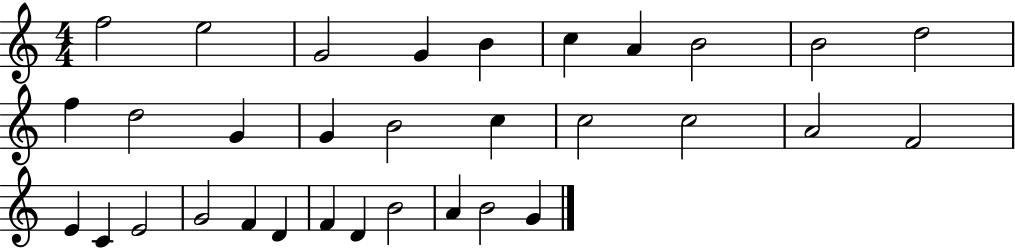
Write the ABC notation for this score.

X:1
T:
M:4/4
L:1/8
K:C
f4 e4 | G4 G2 B2 | c2 A2 B4 | B4 d4 |
f2 d4 G2 | G2 B4 c2 | c4 c4 | A4 F4 |
E2 C2 E4 | G4 F2 D2 | F2 D2 B4 | A2 B4 G2 |]